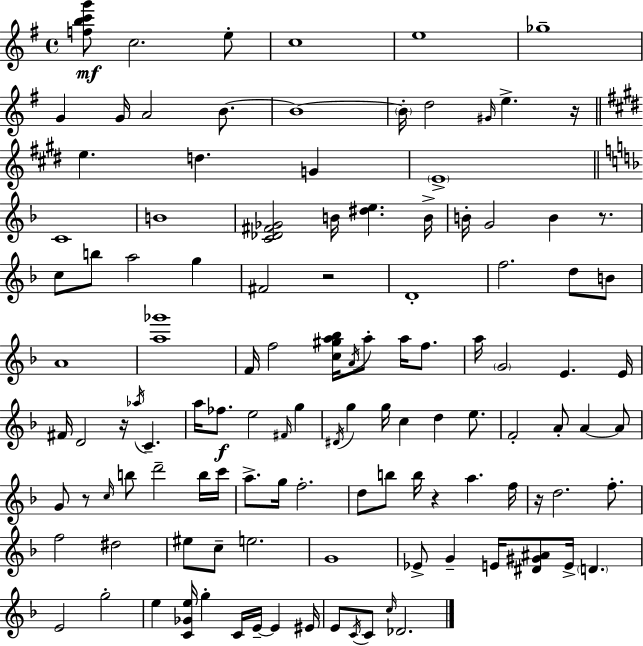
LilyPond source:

{
  \clef treble
  \time 4/4
  \defaultTimeSignature
  \key e \minor
  <f'' b'' c''' g'''>8\mf c''2. e''8-. | c''1 | e''1 | ges''1-- | \break g'4 g'16 a'2 b'8.~ | b'1~ | \parenthesize b'16-. d''2 \grace { gis'16 } e''4.-> r16 | \bar "||" \break \key e \major e''4. d''4. g'4 | \parenthesize e'1-> | \bar "||" \break \key d \minor c'1 | b'1 | <c' des' fis' ges'>2 b'16 <dis'' e''>4. b'16-> | b'16-. g'2 b'4 r8. | \break c''8 b''8 a''2 g''4 | fis'2 r2 | d'1-. | f''2. d''8 b'8 | \break a'1 | <a'' ges'''>1 | f'16 f''2 <c'' gis'' a'' bes''>16 \acciaccatura { a'16 } a''8-. a''16 f''8. | a''16 \parenthesize g'2 e'4. e'16 | \break fis'16 d'2 r16 \acciaccatura { aes''16 } c'4.-- | a''16 fes''8.\f e''2 \grace { fis'16 } g''4 | \acciaccatura { dis'16 } g''4 g''16 c''4 d''4 e''8. | f'2-. a'8-. a'4~ a'8 | \break g'8 r8 \grace { c''16 } b''8 d'''2-- b''16 c'''16 | a''8.-> g''16 f''2.-. | d''8 b''8 b''16 r4 a''4. f''16 | r16 d''2. f''8.-. | \break f''2 dis''2 | eis''8 c''8-- e''2. | g'1 | ees'8-> g'4-- e'16 <dis' gis' ais'>8 e'16-> \parenthesize d'4. | \break e'2 g''2-. | e''4 <c' ges' e''>16 g''4-. c'16 e'16--~ e'4 eis'16 | e'8 \acciaccatura { c'16 } c'8 \grace { c''16 } des'2. | \bar "|."
}